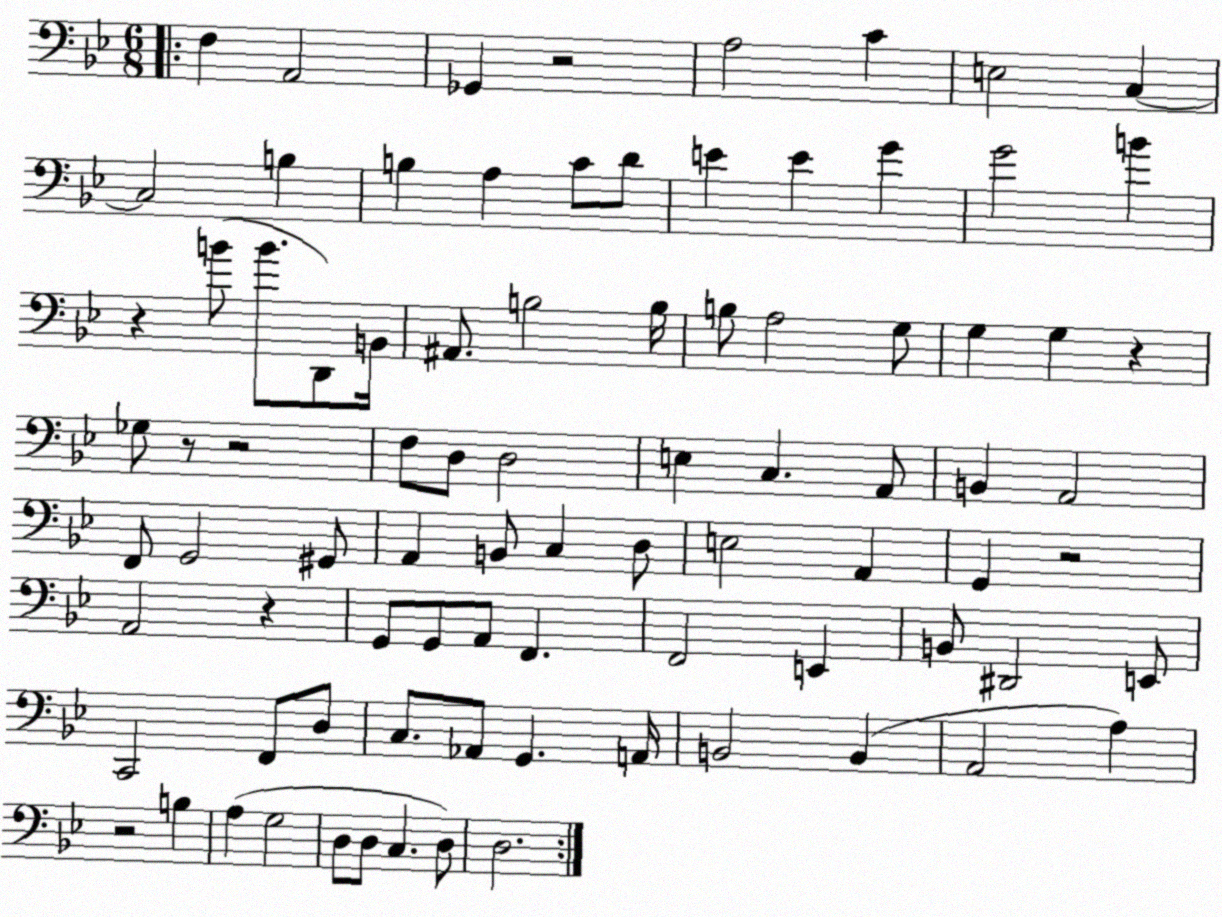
X:1
T:
M:6/8
L:1/8
K:Bb clef=bass
|: F,2 A,,4 | _G,,2 z4 | A,4 C2 | =E,4 C,2- |
C,4 =B,2 | =B,2 A,2 C D | =E2 =E2 G2 | G4 =B2 |
z2 (=B =B3/2 D,,) =B,,/2 | ^A,,3/2 =B,4 =B,/2 | =B, A,4 G, | G,2 G,2 z2 |
_G, z z4 | F, D, D,4 | =E,2 C,3 A,, | =B,,2 A,,4 |
F,, G,,4 ^G,, | A,,2 =B,, C,2 D, | =E,4 A,,2 | G,,2 z4 |
A,,4 z2 | G,, G,, A,, F,,3 | F,,4 =E,,2 | =B,, ^D,,4 =E,, |
C,,4 F,, D, | C,3/2 _A,, G,,3 =A,,/2 | =B,,4 (=B,,2 | A,,4 A,2) |
z4 =B,2 | (A,2 G,4 | D, D, C,3 D,) | D,6 :|